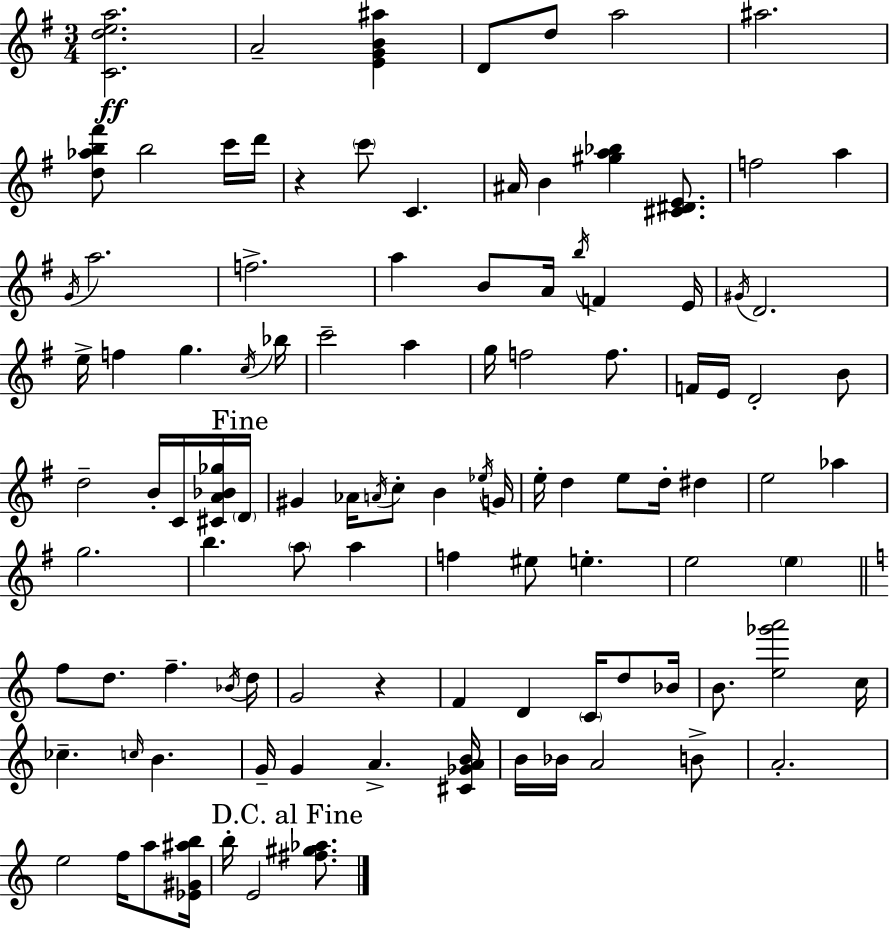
X:1
T:
M:3/4
L:1/8
K:Em
!ff![Cdea]6 | !tenuto!A4 [EGB^a]2 | D d a4 | ^a6 |
[d_abf'] b4 c'/2 d'/2 | z2 c' C3 | ^A/2 B2 [^g=a_b]2 [^C^DE]3/2 | =f4 a2 |
{/G/2} a6 | !accent!=f6 | a2 B A/2 {/b/2} =F2 E/2 | {/^G/2} D6 |
!accent!e/2 =f2 g3 {/c/2} _b/2 | !tenuto!c'4 a2 | g/2 =f4 =f3/2 | =F/2 E/2 .D4 B |
!tenuto!d4 .B/2 C/2 [^CA_B_g]/2 D/2 "^Fine"| ^G2 _A/2 {/=A/2} .c B2 {/_e/2} =G/2 | .e/2 d2 e .d/2 ^d2 | e4 _a2 |
g6 | b3 a a2 | =f2 ^e .=e3 | e4 e2 ||
K:Am
f d3/2 !tenuto!f3 {/_B/2} d/2 | G4 z2 | F2 D2 C/2 d _B/2 | B3/2 [e_g'a']4 c/2 |
!tenuto!_c3 {=c/2} B3 | !tenuto!G/2 G2 !accent!A3 [^C_GAB]/2 | B/2 _B/2 A4 !accent!=B | .A6 |
e4 f/2 a [_E^G^ab]/2 | .b/2 E4 [^f^g_a]3/2 "^D.C. al Fine"|]